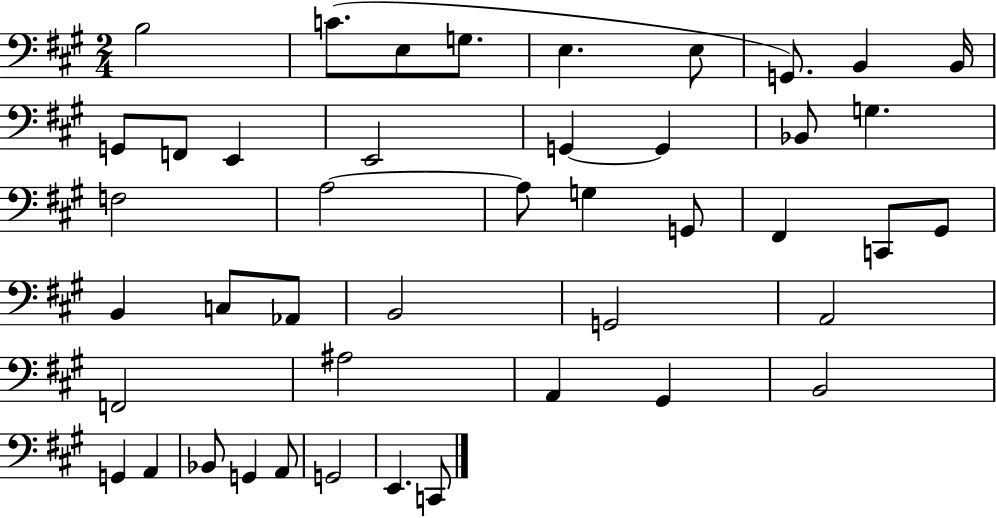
B3/h C4/e. E3/e G3/e. E3/q. E3/e G2/e. B2/q B2/s G2/e F2/e E2/q E2/h G2/q G2/q Bb2/e G3/q. F3/h A3/h A3/e G3/q G2/e F#2/q C2/e G#2/e B2/q C3/e Ab2/e B2/h G2/h A2/h F2/h A#3/h A2/q G#2/q B2/h G2/q A2/q Bb2/e G2/q A2/e G2/h E2/q. C2/e